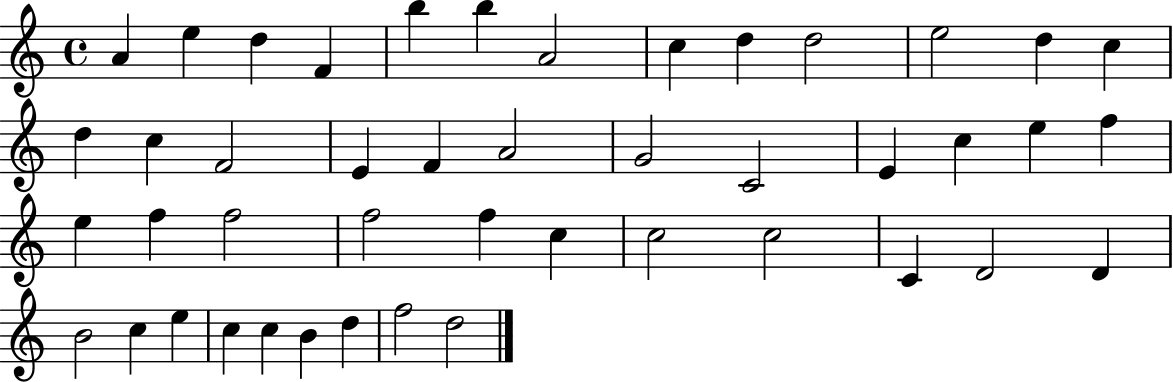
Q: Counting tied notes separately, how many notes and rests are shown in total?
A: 45